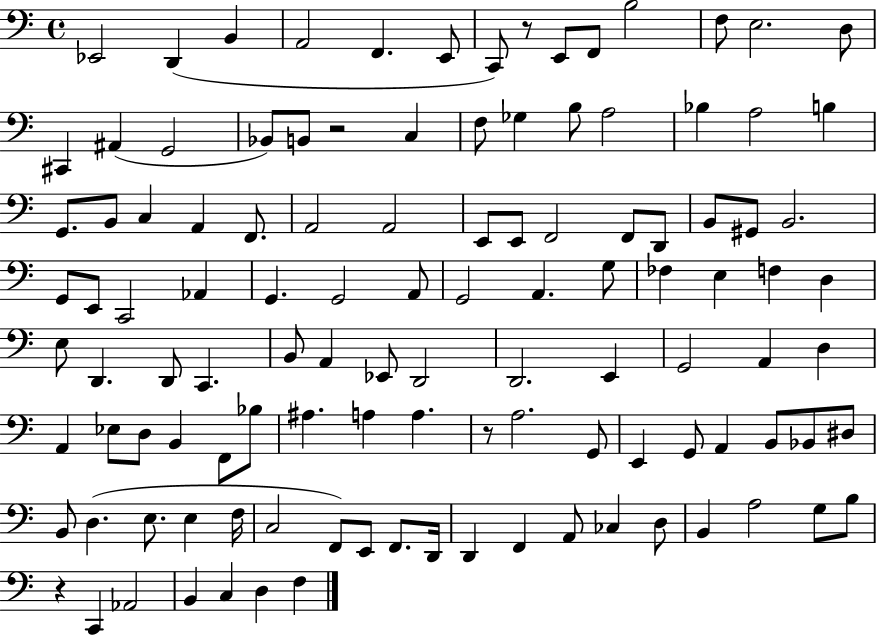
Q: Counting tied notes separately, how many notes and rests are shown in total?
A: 114